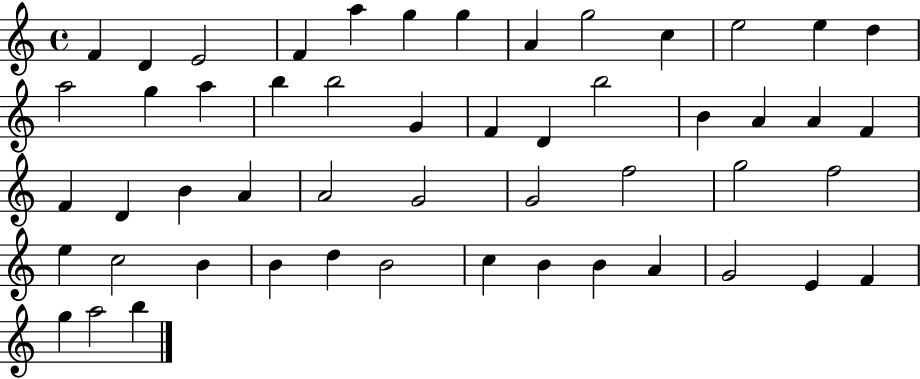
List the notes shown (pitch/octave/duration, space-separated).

F4/q D4/q E4/h F4/q A5/q G5/q G5/q A4/q G5/h C5/q E5/h E5/q D5/q A5/h G5/q A5/q B5/q B5/h G4/q F4/q D4/q B5/h B4/q A4/q A4/q F4/q F4/q D4/q B4/q A4/q A4/h G4/h G4/h F5/h G5/h F5/h E5/q C5/h B4/q B4/q D5/q B4/h C5/q B4/q B4/q A4/q G4/h E4/q F4/q G5/q A5/h B5/q